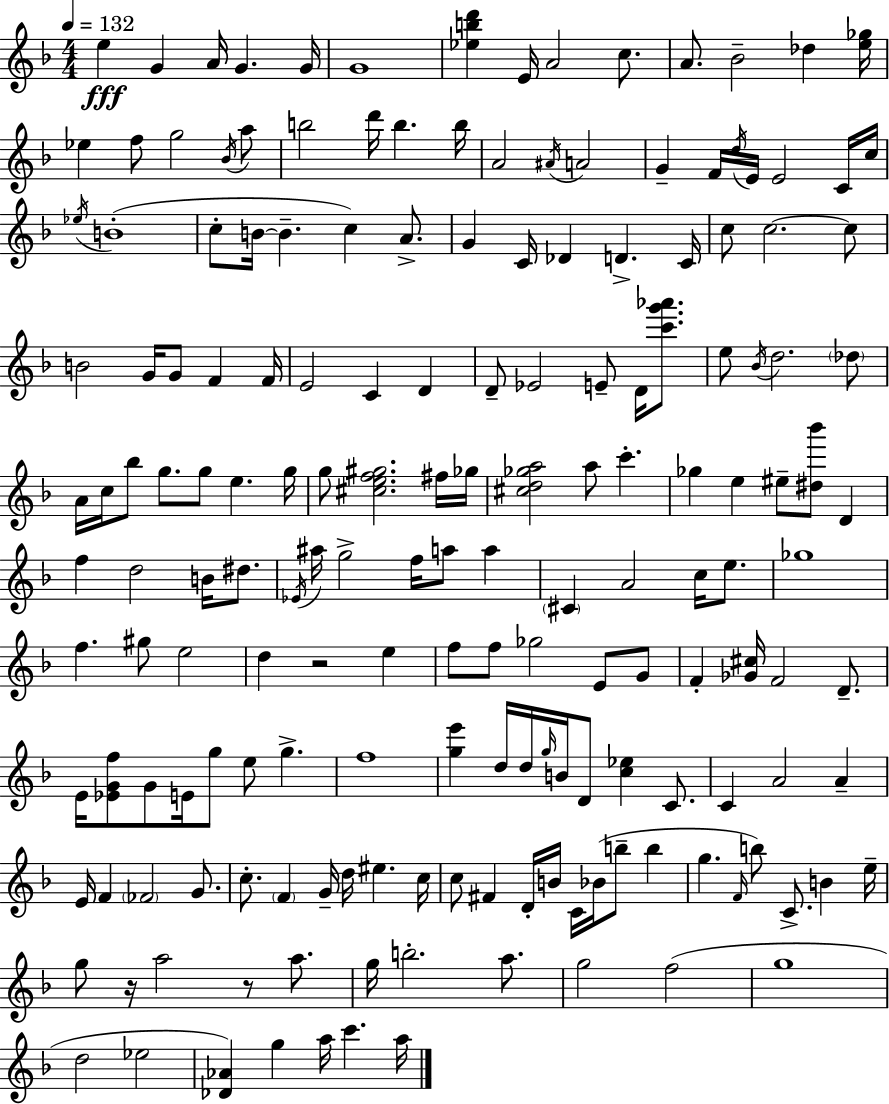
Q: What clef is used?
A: treble